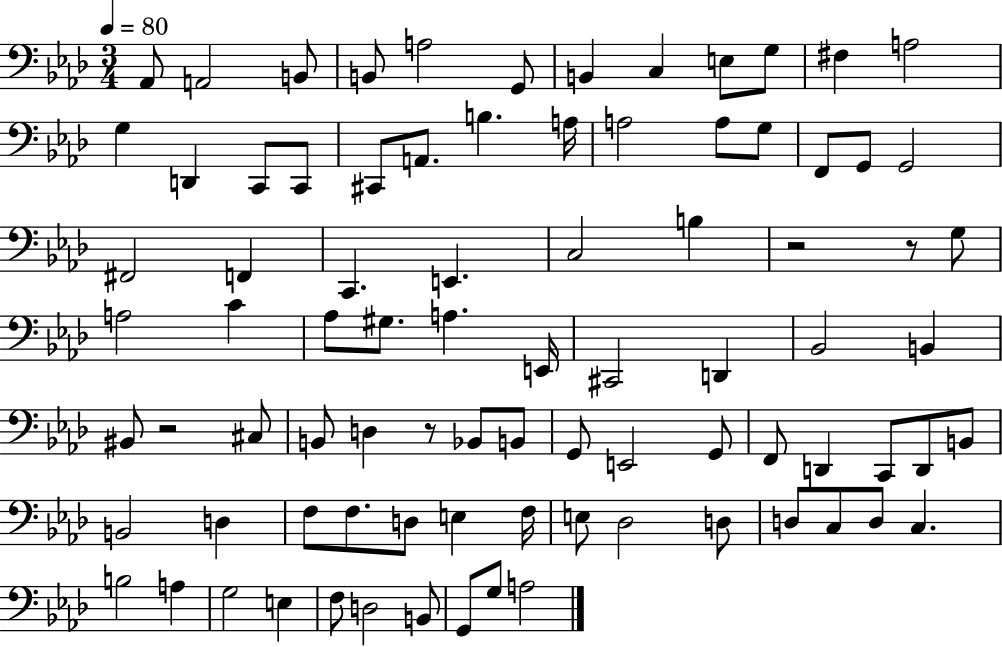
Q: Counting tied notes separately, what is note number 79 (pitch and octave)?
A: G2